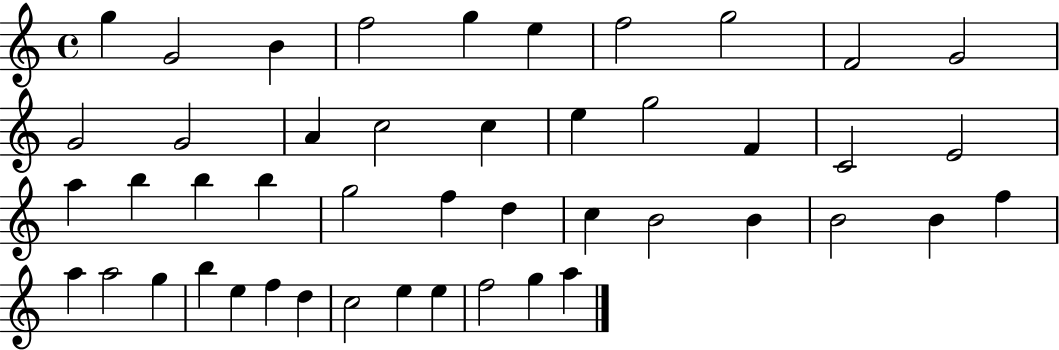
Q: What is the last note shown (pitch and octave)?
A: A5